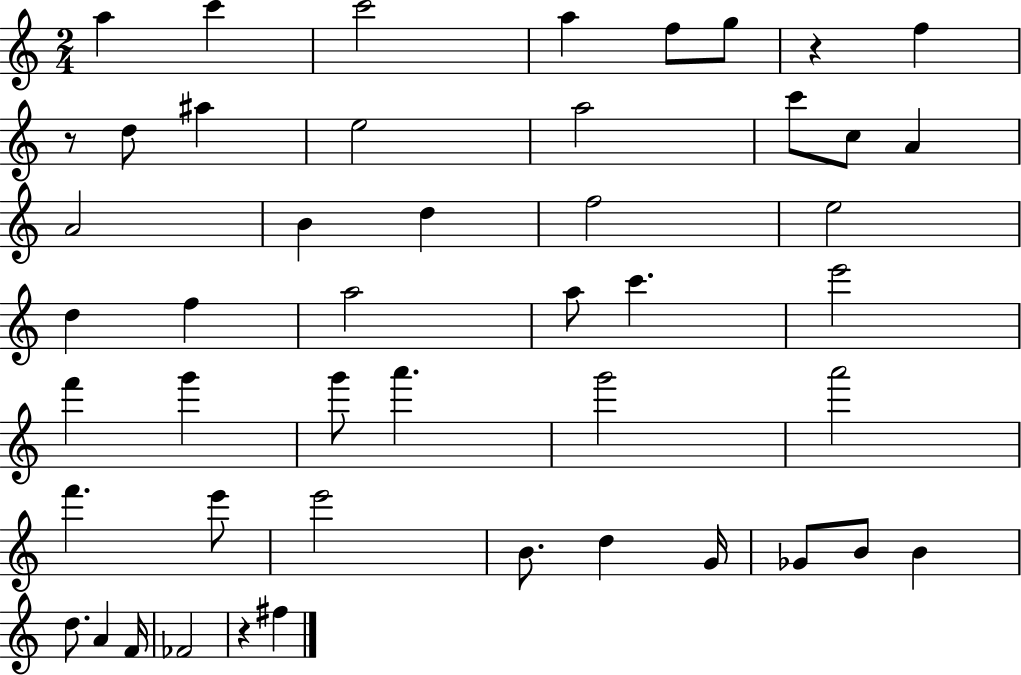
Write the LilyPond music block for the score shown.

{
  \clef treble
  \numericTimeSignature
  \time 2/4
  \key c \major
  a''4 c'''4 | c'''2 | a''4 f''8 g''8 | r4 f''4 | \break r8 d''8 ais''4 | e''2 | a''2 | c'''8 c''8 a'4 | \break a'2 | b'4 d''4 | f''2 | e''2 | \break d''4 f''4 | a''2 | a''8 c'''4. | e'''2 | \break f'''4 g'''4 | g'''8 a'''4. | g'''2 | a'''2 | \break f'''4. e'''8 | e'''2 | b'8. d''4 g'16 | ges'8 b'8 b'4 | \break d''8. a'4 f'16 | fes'2 | r4 fis''4 | \bar "|."
}